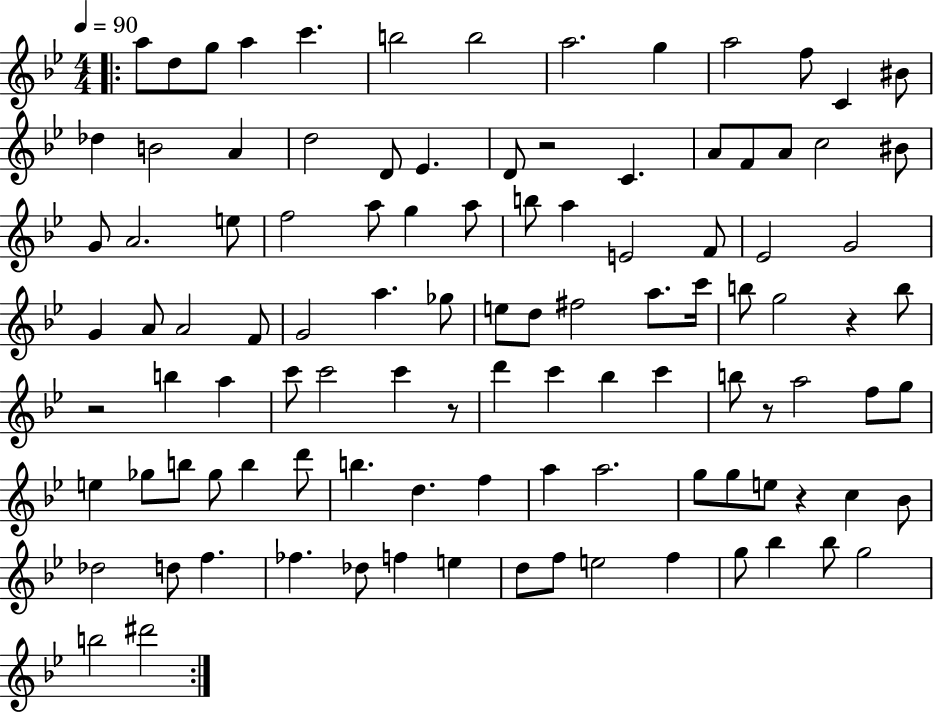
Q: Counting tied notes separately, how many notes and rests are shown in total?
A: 106